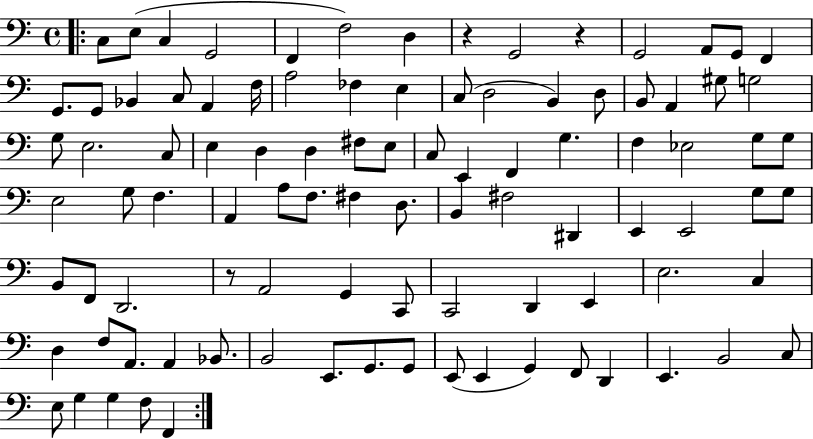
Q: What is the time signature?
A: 4/4